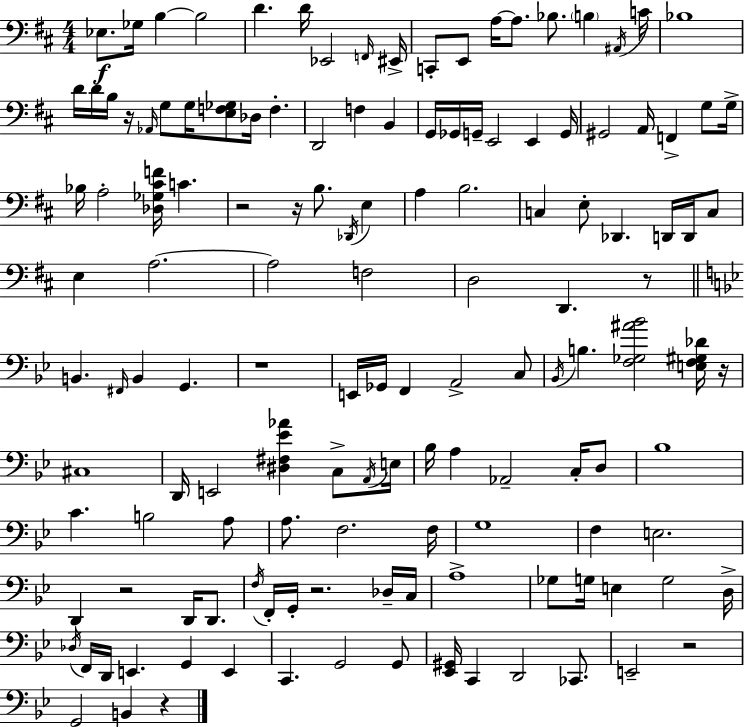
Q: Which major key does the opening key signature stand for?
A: D major